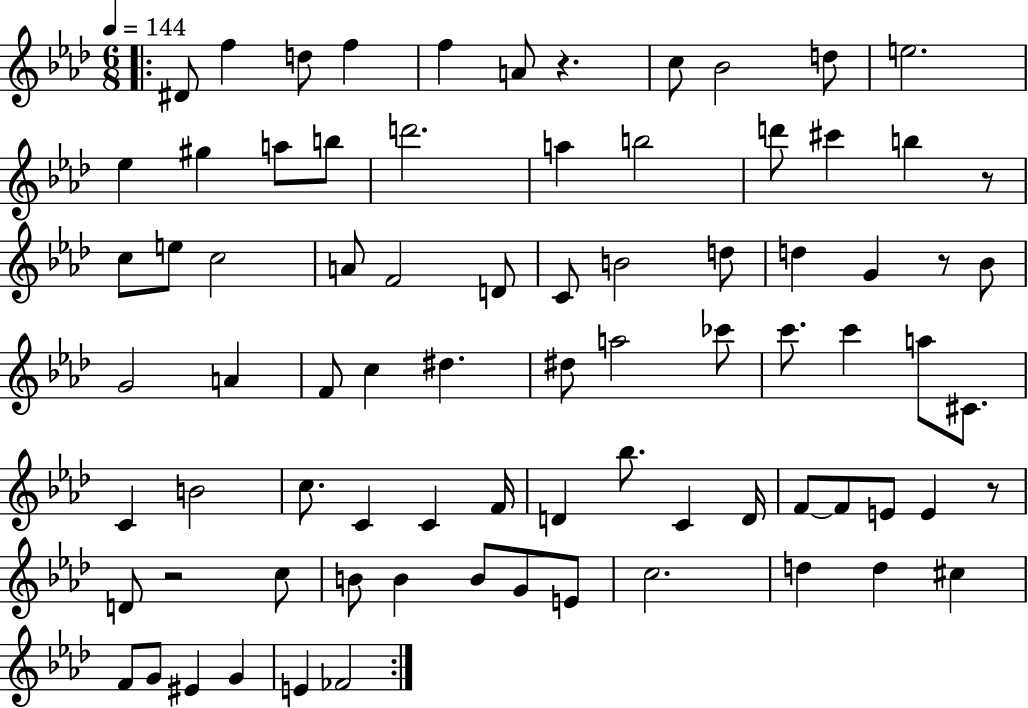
D#4/e F5/q D5/e F5/q F5/q A4/e R/q. C5/e Bb4/h D5/e E5/h. Eb5/q G#5/q A5/e B5/e D6/h. A5/q B5/h D6/e C#6/q B5/q R/e C5/e E5/e C5/h A4/e F4/h D4/e C4/e B4/h D5/e D5/q G4/q R/e Bb4/e G4/h A4/q F4/e C5/q D#5/q. D#5/e A5/h Cb6/e C6/e. C6/q A5/e C#4/e. C4/q B4/h C5/e. C4/q C4/q F4/s D4/q Bb5/e. C4/q D4/s F4/e F4/e E4/e E4/q R/e D4/e R/h C5/e B4/e B4/q B4/e G4/e E4/e C5/h. D5/q D5/q C#5/q F4/e G4/e E#4/q G4/q E4/q Fb4/h